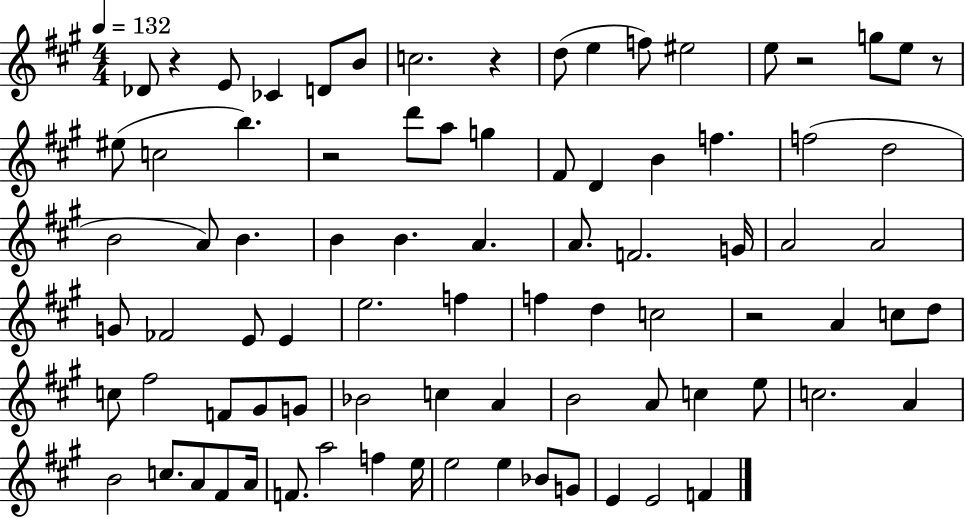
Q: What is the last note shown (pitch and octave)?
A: F4